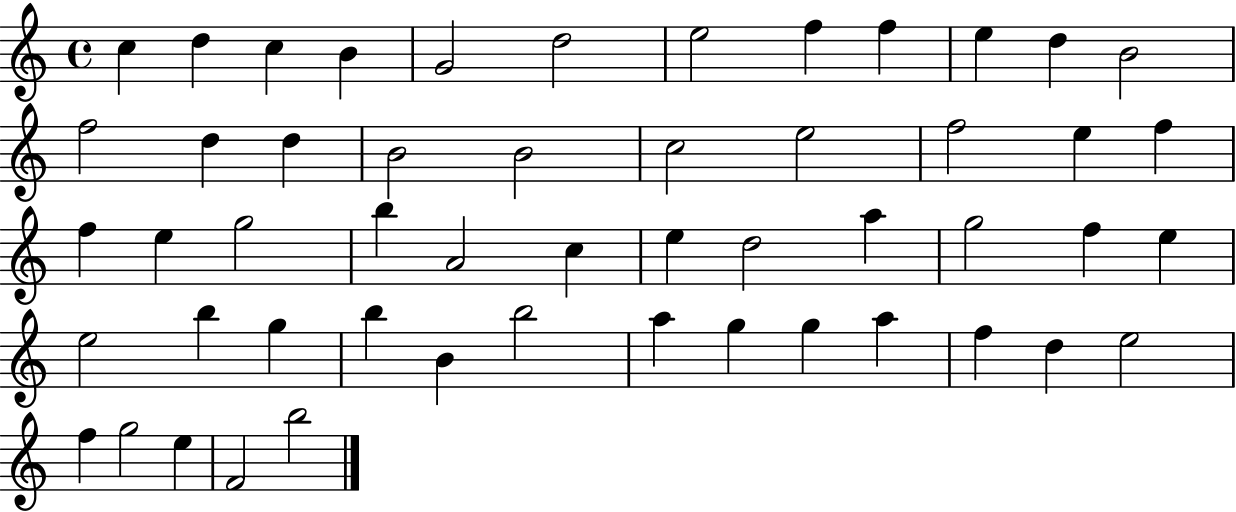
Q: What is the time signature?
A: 4/4